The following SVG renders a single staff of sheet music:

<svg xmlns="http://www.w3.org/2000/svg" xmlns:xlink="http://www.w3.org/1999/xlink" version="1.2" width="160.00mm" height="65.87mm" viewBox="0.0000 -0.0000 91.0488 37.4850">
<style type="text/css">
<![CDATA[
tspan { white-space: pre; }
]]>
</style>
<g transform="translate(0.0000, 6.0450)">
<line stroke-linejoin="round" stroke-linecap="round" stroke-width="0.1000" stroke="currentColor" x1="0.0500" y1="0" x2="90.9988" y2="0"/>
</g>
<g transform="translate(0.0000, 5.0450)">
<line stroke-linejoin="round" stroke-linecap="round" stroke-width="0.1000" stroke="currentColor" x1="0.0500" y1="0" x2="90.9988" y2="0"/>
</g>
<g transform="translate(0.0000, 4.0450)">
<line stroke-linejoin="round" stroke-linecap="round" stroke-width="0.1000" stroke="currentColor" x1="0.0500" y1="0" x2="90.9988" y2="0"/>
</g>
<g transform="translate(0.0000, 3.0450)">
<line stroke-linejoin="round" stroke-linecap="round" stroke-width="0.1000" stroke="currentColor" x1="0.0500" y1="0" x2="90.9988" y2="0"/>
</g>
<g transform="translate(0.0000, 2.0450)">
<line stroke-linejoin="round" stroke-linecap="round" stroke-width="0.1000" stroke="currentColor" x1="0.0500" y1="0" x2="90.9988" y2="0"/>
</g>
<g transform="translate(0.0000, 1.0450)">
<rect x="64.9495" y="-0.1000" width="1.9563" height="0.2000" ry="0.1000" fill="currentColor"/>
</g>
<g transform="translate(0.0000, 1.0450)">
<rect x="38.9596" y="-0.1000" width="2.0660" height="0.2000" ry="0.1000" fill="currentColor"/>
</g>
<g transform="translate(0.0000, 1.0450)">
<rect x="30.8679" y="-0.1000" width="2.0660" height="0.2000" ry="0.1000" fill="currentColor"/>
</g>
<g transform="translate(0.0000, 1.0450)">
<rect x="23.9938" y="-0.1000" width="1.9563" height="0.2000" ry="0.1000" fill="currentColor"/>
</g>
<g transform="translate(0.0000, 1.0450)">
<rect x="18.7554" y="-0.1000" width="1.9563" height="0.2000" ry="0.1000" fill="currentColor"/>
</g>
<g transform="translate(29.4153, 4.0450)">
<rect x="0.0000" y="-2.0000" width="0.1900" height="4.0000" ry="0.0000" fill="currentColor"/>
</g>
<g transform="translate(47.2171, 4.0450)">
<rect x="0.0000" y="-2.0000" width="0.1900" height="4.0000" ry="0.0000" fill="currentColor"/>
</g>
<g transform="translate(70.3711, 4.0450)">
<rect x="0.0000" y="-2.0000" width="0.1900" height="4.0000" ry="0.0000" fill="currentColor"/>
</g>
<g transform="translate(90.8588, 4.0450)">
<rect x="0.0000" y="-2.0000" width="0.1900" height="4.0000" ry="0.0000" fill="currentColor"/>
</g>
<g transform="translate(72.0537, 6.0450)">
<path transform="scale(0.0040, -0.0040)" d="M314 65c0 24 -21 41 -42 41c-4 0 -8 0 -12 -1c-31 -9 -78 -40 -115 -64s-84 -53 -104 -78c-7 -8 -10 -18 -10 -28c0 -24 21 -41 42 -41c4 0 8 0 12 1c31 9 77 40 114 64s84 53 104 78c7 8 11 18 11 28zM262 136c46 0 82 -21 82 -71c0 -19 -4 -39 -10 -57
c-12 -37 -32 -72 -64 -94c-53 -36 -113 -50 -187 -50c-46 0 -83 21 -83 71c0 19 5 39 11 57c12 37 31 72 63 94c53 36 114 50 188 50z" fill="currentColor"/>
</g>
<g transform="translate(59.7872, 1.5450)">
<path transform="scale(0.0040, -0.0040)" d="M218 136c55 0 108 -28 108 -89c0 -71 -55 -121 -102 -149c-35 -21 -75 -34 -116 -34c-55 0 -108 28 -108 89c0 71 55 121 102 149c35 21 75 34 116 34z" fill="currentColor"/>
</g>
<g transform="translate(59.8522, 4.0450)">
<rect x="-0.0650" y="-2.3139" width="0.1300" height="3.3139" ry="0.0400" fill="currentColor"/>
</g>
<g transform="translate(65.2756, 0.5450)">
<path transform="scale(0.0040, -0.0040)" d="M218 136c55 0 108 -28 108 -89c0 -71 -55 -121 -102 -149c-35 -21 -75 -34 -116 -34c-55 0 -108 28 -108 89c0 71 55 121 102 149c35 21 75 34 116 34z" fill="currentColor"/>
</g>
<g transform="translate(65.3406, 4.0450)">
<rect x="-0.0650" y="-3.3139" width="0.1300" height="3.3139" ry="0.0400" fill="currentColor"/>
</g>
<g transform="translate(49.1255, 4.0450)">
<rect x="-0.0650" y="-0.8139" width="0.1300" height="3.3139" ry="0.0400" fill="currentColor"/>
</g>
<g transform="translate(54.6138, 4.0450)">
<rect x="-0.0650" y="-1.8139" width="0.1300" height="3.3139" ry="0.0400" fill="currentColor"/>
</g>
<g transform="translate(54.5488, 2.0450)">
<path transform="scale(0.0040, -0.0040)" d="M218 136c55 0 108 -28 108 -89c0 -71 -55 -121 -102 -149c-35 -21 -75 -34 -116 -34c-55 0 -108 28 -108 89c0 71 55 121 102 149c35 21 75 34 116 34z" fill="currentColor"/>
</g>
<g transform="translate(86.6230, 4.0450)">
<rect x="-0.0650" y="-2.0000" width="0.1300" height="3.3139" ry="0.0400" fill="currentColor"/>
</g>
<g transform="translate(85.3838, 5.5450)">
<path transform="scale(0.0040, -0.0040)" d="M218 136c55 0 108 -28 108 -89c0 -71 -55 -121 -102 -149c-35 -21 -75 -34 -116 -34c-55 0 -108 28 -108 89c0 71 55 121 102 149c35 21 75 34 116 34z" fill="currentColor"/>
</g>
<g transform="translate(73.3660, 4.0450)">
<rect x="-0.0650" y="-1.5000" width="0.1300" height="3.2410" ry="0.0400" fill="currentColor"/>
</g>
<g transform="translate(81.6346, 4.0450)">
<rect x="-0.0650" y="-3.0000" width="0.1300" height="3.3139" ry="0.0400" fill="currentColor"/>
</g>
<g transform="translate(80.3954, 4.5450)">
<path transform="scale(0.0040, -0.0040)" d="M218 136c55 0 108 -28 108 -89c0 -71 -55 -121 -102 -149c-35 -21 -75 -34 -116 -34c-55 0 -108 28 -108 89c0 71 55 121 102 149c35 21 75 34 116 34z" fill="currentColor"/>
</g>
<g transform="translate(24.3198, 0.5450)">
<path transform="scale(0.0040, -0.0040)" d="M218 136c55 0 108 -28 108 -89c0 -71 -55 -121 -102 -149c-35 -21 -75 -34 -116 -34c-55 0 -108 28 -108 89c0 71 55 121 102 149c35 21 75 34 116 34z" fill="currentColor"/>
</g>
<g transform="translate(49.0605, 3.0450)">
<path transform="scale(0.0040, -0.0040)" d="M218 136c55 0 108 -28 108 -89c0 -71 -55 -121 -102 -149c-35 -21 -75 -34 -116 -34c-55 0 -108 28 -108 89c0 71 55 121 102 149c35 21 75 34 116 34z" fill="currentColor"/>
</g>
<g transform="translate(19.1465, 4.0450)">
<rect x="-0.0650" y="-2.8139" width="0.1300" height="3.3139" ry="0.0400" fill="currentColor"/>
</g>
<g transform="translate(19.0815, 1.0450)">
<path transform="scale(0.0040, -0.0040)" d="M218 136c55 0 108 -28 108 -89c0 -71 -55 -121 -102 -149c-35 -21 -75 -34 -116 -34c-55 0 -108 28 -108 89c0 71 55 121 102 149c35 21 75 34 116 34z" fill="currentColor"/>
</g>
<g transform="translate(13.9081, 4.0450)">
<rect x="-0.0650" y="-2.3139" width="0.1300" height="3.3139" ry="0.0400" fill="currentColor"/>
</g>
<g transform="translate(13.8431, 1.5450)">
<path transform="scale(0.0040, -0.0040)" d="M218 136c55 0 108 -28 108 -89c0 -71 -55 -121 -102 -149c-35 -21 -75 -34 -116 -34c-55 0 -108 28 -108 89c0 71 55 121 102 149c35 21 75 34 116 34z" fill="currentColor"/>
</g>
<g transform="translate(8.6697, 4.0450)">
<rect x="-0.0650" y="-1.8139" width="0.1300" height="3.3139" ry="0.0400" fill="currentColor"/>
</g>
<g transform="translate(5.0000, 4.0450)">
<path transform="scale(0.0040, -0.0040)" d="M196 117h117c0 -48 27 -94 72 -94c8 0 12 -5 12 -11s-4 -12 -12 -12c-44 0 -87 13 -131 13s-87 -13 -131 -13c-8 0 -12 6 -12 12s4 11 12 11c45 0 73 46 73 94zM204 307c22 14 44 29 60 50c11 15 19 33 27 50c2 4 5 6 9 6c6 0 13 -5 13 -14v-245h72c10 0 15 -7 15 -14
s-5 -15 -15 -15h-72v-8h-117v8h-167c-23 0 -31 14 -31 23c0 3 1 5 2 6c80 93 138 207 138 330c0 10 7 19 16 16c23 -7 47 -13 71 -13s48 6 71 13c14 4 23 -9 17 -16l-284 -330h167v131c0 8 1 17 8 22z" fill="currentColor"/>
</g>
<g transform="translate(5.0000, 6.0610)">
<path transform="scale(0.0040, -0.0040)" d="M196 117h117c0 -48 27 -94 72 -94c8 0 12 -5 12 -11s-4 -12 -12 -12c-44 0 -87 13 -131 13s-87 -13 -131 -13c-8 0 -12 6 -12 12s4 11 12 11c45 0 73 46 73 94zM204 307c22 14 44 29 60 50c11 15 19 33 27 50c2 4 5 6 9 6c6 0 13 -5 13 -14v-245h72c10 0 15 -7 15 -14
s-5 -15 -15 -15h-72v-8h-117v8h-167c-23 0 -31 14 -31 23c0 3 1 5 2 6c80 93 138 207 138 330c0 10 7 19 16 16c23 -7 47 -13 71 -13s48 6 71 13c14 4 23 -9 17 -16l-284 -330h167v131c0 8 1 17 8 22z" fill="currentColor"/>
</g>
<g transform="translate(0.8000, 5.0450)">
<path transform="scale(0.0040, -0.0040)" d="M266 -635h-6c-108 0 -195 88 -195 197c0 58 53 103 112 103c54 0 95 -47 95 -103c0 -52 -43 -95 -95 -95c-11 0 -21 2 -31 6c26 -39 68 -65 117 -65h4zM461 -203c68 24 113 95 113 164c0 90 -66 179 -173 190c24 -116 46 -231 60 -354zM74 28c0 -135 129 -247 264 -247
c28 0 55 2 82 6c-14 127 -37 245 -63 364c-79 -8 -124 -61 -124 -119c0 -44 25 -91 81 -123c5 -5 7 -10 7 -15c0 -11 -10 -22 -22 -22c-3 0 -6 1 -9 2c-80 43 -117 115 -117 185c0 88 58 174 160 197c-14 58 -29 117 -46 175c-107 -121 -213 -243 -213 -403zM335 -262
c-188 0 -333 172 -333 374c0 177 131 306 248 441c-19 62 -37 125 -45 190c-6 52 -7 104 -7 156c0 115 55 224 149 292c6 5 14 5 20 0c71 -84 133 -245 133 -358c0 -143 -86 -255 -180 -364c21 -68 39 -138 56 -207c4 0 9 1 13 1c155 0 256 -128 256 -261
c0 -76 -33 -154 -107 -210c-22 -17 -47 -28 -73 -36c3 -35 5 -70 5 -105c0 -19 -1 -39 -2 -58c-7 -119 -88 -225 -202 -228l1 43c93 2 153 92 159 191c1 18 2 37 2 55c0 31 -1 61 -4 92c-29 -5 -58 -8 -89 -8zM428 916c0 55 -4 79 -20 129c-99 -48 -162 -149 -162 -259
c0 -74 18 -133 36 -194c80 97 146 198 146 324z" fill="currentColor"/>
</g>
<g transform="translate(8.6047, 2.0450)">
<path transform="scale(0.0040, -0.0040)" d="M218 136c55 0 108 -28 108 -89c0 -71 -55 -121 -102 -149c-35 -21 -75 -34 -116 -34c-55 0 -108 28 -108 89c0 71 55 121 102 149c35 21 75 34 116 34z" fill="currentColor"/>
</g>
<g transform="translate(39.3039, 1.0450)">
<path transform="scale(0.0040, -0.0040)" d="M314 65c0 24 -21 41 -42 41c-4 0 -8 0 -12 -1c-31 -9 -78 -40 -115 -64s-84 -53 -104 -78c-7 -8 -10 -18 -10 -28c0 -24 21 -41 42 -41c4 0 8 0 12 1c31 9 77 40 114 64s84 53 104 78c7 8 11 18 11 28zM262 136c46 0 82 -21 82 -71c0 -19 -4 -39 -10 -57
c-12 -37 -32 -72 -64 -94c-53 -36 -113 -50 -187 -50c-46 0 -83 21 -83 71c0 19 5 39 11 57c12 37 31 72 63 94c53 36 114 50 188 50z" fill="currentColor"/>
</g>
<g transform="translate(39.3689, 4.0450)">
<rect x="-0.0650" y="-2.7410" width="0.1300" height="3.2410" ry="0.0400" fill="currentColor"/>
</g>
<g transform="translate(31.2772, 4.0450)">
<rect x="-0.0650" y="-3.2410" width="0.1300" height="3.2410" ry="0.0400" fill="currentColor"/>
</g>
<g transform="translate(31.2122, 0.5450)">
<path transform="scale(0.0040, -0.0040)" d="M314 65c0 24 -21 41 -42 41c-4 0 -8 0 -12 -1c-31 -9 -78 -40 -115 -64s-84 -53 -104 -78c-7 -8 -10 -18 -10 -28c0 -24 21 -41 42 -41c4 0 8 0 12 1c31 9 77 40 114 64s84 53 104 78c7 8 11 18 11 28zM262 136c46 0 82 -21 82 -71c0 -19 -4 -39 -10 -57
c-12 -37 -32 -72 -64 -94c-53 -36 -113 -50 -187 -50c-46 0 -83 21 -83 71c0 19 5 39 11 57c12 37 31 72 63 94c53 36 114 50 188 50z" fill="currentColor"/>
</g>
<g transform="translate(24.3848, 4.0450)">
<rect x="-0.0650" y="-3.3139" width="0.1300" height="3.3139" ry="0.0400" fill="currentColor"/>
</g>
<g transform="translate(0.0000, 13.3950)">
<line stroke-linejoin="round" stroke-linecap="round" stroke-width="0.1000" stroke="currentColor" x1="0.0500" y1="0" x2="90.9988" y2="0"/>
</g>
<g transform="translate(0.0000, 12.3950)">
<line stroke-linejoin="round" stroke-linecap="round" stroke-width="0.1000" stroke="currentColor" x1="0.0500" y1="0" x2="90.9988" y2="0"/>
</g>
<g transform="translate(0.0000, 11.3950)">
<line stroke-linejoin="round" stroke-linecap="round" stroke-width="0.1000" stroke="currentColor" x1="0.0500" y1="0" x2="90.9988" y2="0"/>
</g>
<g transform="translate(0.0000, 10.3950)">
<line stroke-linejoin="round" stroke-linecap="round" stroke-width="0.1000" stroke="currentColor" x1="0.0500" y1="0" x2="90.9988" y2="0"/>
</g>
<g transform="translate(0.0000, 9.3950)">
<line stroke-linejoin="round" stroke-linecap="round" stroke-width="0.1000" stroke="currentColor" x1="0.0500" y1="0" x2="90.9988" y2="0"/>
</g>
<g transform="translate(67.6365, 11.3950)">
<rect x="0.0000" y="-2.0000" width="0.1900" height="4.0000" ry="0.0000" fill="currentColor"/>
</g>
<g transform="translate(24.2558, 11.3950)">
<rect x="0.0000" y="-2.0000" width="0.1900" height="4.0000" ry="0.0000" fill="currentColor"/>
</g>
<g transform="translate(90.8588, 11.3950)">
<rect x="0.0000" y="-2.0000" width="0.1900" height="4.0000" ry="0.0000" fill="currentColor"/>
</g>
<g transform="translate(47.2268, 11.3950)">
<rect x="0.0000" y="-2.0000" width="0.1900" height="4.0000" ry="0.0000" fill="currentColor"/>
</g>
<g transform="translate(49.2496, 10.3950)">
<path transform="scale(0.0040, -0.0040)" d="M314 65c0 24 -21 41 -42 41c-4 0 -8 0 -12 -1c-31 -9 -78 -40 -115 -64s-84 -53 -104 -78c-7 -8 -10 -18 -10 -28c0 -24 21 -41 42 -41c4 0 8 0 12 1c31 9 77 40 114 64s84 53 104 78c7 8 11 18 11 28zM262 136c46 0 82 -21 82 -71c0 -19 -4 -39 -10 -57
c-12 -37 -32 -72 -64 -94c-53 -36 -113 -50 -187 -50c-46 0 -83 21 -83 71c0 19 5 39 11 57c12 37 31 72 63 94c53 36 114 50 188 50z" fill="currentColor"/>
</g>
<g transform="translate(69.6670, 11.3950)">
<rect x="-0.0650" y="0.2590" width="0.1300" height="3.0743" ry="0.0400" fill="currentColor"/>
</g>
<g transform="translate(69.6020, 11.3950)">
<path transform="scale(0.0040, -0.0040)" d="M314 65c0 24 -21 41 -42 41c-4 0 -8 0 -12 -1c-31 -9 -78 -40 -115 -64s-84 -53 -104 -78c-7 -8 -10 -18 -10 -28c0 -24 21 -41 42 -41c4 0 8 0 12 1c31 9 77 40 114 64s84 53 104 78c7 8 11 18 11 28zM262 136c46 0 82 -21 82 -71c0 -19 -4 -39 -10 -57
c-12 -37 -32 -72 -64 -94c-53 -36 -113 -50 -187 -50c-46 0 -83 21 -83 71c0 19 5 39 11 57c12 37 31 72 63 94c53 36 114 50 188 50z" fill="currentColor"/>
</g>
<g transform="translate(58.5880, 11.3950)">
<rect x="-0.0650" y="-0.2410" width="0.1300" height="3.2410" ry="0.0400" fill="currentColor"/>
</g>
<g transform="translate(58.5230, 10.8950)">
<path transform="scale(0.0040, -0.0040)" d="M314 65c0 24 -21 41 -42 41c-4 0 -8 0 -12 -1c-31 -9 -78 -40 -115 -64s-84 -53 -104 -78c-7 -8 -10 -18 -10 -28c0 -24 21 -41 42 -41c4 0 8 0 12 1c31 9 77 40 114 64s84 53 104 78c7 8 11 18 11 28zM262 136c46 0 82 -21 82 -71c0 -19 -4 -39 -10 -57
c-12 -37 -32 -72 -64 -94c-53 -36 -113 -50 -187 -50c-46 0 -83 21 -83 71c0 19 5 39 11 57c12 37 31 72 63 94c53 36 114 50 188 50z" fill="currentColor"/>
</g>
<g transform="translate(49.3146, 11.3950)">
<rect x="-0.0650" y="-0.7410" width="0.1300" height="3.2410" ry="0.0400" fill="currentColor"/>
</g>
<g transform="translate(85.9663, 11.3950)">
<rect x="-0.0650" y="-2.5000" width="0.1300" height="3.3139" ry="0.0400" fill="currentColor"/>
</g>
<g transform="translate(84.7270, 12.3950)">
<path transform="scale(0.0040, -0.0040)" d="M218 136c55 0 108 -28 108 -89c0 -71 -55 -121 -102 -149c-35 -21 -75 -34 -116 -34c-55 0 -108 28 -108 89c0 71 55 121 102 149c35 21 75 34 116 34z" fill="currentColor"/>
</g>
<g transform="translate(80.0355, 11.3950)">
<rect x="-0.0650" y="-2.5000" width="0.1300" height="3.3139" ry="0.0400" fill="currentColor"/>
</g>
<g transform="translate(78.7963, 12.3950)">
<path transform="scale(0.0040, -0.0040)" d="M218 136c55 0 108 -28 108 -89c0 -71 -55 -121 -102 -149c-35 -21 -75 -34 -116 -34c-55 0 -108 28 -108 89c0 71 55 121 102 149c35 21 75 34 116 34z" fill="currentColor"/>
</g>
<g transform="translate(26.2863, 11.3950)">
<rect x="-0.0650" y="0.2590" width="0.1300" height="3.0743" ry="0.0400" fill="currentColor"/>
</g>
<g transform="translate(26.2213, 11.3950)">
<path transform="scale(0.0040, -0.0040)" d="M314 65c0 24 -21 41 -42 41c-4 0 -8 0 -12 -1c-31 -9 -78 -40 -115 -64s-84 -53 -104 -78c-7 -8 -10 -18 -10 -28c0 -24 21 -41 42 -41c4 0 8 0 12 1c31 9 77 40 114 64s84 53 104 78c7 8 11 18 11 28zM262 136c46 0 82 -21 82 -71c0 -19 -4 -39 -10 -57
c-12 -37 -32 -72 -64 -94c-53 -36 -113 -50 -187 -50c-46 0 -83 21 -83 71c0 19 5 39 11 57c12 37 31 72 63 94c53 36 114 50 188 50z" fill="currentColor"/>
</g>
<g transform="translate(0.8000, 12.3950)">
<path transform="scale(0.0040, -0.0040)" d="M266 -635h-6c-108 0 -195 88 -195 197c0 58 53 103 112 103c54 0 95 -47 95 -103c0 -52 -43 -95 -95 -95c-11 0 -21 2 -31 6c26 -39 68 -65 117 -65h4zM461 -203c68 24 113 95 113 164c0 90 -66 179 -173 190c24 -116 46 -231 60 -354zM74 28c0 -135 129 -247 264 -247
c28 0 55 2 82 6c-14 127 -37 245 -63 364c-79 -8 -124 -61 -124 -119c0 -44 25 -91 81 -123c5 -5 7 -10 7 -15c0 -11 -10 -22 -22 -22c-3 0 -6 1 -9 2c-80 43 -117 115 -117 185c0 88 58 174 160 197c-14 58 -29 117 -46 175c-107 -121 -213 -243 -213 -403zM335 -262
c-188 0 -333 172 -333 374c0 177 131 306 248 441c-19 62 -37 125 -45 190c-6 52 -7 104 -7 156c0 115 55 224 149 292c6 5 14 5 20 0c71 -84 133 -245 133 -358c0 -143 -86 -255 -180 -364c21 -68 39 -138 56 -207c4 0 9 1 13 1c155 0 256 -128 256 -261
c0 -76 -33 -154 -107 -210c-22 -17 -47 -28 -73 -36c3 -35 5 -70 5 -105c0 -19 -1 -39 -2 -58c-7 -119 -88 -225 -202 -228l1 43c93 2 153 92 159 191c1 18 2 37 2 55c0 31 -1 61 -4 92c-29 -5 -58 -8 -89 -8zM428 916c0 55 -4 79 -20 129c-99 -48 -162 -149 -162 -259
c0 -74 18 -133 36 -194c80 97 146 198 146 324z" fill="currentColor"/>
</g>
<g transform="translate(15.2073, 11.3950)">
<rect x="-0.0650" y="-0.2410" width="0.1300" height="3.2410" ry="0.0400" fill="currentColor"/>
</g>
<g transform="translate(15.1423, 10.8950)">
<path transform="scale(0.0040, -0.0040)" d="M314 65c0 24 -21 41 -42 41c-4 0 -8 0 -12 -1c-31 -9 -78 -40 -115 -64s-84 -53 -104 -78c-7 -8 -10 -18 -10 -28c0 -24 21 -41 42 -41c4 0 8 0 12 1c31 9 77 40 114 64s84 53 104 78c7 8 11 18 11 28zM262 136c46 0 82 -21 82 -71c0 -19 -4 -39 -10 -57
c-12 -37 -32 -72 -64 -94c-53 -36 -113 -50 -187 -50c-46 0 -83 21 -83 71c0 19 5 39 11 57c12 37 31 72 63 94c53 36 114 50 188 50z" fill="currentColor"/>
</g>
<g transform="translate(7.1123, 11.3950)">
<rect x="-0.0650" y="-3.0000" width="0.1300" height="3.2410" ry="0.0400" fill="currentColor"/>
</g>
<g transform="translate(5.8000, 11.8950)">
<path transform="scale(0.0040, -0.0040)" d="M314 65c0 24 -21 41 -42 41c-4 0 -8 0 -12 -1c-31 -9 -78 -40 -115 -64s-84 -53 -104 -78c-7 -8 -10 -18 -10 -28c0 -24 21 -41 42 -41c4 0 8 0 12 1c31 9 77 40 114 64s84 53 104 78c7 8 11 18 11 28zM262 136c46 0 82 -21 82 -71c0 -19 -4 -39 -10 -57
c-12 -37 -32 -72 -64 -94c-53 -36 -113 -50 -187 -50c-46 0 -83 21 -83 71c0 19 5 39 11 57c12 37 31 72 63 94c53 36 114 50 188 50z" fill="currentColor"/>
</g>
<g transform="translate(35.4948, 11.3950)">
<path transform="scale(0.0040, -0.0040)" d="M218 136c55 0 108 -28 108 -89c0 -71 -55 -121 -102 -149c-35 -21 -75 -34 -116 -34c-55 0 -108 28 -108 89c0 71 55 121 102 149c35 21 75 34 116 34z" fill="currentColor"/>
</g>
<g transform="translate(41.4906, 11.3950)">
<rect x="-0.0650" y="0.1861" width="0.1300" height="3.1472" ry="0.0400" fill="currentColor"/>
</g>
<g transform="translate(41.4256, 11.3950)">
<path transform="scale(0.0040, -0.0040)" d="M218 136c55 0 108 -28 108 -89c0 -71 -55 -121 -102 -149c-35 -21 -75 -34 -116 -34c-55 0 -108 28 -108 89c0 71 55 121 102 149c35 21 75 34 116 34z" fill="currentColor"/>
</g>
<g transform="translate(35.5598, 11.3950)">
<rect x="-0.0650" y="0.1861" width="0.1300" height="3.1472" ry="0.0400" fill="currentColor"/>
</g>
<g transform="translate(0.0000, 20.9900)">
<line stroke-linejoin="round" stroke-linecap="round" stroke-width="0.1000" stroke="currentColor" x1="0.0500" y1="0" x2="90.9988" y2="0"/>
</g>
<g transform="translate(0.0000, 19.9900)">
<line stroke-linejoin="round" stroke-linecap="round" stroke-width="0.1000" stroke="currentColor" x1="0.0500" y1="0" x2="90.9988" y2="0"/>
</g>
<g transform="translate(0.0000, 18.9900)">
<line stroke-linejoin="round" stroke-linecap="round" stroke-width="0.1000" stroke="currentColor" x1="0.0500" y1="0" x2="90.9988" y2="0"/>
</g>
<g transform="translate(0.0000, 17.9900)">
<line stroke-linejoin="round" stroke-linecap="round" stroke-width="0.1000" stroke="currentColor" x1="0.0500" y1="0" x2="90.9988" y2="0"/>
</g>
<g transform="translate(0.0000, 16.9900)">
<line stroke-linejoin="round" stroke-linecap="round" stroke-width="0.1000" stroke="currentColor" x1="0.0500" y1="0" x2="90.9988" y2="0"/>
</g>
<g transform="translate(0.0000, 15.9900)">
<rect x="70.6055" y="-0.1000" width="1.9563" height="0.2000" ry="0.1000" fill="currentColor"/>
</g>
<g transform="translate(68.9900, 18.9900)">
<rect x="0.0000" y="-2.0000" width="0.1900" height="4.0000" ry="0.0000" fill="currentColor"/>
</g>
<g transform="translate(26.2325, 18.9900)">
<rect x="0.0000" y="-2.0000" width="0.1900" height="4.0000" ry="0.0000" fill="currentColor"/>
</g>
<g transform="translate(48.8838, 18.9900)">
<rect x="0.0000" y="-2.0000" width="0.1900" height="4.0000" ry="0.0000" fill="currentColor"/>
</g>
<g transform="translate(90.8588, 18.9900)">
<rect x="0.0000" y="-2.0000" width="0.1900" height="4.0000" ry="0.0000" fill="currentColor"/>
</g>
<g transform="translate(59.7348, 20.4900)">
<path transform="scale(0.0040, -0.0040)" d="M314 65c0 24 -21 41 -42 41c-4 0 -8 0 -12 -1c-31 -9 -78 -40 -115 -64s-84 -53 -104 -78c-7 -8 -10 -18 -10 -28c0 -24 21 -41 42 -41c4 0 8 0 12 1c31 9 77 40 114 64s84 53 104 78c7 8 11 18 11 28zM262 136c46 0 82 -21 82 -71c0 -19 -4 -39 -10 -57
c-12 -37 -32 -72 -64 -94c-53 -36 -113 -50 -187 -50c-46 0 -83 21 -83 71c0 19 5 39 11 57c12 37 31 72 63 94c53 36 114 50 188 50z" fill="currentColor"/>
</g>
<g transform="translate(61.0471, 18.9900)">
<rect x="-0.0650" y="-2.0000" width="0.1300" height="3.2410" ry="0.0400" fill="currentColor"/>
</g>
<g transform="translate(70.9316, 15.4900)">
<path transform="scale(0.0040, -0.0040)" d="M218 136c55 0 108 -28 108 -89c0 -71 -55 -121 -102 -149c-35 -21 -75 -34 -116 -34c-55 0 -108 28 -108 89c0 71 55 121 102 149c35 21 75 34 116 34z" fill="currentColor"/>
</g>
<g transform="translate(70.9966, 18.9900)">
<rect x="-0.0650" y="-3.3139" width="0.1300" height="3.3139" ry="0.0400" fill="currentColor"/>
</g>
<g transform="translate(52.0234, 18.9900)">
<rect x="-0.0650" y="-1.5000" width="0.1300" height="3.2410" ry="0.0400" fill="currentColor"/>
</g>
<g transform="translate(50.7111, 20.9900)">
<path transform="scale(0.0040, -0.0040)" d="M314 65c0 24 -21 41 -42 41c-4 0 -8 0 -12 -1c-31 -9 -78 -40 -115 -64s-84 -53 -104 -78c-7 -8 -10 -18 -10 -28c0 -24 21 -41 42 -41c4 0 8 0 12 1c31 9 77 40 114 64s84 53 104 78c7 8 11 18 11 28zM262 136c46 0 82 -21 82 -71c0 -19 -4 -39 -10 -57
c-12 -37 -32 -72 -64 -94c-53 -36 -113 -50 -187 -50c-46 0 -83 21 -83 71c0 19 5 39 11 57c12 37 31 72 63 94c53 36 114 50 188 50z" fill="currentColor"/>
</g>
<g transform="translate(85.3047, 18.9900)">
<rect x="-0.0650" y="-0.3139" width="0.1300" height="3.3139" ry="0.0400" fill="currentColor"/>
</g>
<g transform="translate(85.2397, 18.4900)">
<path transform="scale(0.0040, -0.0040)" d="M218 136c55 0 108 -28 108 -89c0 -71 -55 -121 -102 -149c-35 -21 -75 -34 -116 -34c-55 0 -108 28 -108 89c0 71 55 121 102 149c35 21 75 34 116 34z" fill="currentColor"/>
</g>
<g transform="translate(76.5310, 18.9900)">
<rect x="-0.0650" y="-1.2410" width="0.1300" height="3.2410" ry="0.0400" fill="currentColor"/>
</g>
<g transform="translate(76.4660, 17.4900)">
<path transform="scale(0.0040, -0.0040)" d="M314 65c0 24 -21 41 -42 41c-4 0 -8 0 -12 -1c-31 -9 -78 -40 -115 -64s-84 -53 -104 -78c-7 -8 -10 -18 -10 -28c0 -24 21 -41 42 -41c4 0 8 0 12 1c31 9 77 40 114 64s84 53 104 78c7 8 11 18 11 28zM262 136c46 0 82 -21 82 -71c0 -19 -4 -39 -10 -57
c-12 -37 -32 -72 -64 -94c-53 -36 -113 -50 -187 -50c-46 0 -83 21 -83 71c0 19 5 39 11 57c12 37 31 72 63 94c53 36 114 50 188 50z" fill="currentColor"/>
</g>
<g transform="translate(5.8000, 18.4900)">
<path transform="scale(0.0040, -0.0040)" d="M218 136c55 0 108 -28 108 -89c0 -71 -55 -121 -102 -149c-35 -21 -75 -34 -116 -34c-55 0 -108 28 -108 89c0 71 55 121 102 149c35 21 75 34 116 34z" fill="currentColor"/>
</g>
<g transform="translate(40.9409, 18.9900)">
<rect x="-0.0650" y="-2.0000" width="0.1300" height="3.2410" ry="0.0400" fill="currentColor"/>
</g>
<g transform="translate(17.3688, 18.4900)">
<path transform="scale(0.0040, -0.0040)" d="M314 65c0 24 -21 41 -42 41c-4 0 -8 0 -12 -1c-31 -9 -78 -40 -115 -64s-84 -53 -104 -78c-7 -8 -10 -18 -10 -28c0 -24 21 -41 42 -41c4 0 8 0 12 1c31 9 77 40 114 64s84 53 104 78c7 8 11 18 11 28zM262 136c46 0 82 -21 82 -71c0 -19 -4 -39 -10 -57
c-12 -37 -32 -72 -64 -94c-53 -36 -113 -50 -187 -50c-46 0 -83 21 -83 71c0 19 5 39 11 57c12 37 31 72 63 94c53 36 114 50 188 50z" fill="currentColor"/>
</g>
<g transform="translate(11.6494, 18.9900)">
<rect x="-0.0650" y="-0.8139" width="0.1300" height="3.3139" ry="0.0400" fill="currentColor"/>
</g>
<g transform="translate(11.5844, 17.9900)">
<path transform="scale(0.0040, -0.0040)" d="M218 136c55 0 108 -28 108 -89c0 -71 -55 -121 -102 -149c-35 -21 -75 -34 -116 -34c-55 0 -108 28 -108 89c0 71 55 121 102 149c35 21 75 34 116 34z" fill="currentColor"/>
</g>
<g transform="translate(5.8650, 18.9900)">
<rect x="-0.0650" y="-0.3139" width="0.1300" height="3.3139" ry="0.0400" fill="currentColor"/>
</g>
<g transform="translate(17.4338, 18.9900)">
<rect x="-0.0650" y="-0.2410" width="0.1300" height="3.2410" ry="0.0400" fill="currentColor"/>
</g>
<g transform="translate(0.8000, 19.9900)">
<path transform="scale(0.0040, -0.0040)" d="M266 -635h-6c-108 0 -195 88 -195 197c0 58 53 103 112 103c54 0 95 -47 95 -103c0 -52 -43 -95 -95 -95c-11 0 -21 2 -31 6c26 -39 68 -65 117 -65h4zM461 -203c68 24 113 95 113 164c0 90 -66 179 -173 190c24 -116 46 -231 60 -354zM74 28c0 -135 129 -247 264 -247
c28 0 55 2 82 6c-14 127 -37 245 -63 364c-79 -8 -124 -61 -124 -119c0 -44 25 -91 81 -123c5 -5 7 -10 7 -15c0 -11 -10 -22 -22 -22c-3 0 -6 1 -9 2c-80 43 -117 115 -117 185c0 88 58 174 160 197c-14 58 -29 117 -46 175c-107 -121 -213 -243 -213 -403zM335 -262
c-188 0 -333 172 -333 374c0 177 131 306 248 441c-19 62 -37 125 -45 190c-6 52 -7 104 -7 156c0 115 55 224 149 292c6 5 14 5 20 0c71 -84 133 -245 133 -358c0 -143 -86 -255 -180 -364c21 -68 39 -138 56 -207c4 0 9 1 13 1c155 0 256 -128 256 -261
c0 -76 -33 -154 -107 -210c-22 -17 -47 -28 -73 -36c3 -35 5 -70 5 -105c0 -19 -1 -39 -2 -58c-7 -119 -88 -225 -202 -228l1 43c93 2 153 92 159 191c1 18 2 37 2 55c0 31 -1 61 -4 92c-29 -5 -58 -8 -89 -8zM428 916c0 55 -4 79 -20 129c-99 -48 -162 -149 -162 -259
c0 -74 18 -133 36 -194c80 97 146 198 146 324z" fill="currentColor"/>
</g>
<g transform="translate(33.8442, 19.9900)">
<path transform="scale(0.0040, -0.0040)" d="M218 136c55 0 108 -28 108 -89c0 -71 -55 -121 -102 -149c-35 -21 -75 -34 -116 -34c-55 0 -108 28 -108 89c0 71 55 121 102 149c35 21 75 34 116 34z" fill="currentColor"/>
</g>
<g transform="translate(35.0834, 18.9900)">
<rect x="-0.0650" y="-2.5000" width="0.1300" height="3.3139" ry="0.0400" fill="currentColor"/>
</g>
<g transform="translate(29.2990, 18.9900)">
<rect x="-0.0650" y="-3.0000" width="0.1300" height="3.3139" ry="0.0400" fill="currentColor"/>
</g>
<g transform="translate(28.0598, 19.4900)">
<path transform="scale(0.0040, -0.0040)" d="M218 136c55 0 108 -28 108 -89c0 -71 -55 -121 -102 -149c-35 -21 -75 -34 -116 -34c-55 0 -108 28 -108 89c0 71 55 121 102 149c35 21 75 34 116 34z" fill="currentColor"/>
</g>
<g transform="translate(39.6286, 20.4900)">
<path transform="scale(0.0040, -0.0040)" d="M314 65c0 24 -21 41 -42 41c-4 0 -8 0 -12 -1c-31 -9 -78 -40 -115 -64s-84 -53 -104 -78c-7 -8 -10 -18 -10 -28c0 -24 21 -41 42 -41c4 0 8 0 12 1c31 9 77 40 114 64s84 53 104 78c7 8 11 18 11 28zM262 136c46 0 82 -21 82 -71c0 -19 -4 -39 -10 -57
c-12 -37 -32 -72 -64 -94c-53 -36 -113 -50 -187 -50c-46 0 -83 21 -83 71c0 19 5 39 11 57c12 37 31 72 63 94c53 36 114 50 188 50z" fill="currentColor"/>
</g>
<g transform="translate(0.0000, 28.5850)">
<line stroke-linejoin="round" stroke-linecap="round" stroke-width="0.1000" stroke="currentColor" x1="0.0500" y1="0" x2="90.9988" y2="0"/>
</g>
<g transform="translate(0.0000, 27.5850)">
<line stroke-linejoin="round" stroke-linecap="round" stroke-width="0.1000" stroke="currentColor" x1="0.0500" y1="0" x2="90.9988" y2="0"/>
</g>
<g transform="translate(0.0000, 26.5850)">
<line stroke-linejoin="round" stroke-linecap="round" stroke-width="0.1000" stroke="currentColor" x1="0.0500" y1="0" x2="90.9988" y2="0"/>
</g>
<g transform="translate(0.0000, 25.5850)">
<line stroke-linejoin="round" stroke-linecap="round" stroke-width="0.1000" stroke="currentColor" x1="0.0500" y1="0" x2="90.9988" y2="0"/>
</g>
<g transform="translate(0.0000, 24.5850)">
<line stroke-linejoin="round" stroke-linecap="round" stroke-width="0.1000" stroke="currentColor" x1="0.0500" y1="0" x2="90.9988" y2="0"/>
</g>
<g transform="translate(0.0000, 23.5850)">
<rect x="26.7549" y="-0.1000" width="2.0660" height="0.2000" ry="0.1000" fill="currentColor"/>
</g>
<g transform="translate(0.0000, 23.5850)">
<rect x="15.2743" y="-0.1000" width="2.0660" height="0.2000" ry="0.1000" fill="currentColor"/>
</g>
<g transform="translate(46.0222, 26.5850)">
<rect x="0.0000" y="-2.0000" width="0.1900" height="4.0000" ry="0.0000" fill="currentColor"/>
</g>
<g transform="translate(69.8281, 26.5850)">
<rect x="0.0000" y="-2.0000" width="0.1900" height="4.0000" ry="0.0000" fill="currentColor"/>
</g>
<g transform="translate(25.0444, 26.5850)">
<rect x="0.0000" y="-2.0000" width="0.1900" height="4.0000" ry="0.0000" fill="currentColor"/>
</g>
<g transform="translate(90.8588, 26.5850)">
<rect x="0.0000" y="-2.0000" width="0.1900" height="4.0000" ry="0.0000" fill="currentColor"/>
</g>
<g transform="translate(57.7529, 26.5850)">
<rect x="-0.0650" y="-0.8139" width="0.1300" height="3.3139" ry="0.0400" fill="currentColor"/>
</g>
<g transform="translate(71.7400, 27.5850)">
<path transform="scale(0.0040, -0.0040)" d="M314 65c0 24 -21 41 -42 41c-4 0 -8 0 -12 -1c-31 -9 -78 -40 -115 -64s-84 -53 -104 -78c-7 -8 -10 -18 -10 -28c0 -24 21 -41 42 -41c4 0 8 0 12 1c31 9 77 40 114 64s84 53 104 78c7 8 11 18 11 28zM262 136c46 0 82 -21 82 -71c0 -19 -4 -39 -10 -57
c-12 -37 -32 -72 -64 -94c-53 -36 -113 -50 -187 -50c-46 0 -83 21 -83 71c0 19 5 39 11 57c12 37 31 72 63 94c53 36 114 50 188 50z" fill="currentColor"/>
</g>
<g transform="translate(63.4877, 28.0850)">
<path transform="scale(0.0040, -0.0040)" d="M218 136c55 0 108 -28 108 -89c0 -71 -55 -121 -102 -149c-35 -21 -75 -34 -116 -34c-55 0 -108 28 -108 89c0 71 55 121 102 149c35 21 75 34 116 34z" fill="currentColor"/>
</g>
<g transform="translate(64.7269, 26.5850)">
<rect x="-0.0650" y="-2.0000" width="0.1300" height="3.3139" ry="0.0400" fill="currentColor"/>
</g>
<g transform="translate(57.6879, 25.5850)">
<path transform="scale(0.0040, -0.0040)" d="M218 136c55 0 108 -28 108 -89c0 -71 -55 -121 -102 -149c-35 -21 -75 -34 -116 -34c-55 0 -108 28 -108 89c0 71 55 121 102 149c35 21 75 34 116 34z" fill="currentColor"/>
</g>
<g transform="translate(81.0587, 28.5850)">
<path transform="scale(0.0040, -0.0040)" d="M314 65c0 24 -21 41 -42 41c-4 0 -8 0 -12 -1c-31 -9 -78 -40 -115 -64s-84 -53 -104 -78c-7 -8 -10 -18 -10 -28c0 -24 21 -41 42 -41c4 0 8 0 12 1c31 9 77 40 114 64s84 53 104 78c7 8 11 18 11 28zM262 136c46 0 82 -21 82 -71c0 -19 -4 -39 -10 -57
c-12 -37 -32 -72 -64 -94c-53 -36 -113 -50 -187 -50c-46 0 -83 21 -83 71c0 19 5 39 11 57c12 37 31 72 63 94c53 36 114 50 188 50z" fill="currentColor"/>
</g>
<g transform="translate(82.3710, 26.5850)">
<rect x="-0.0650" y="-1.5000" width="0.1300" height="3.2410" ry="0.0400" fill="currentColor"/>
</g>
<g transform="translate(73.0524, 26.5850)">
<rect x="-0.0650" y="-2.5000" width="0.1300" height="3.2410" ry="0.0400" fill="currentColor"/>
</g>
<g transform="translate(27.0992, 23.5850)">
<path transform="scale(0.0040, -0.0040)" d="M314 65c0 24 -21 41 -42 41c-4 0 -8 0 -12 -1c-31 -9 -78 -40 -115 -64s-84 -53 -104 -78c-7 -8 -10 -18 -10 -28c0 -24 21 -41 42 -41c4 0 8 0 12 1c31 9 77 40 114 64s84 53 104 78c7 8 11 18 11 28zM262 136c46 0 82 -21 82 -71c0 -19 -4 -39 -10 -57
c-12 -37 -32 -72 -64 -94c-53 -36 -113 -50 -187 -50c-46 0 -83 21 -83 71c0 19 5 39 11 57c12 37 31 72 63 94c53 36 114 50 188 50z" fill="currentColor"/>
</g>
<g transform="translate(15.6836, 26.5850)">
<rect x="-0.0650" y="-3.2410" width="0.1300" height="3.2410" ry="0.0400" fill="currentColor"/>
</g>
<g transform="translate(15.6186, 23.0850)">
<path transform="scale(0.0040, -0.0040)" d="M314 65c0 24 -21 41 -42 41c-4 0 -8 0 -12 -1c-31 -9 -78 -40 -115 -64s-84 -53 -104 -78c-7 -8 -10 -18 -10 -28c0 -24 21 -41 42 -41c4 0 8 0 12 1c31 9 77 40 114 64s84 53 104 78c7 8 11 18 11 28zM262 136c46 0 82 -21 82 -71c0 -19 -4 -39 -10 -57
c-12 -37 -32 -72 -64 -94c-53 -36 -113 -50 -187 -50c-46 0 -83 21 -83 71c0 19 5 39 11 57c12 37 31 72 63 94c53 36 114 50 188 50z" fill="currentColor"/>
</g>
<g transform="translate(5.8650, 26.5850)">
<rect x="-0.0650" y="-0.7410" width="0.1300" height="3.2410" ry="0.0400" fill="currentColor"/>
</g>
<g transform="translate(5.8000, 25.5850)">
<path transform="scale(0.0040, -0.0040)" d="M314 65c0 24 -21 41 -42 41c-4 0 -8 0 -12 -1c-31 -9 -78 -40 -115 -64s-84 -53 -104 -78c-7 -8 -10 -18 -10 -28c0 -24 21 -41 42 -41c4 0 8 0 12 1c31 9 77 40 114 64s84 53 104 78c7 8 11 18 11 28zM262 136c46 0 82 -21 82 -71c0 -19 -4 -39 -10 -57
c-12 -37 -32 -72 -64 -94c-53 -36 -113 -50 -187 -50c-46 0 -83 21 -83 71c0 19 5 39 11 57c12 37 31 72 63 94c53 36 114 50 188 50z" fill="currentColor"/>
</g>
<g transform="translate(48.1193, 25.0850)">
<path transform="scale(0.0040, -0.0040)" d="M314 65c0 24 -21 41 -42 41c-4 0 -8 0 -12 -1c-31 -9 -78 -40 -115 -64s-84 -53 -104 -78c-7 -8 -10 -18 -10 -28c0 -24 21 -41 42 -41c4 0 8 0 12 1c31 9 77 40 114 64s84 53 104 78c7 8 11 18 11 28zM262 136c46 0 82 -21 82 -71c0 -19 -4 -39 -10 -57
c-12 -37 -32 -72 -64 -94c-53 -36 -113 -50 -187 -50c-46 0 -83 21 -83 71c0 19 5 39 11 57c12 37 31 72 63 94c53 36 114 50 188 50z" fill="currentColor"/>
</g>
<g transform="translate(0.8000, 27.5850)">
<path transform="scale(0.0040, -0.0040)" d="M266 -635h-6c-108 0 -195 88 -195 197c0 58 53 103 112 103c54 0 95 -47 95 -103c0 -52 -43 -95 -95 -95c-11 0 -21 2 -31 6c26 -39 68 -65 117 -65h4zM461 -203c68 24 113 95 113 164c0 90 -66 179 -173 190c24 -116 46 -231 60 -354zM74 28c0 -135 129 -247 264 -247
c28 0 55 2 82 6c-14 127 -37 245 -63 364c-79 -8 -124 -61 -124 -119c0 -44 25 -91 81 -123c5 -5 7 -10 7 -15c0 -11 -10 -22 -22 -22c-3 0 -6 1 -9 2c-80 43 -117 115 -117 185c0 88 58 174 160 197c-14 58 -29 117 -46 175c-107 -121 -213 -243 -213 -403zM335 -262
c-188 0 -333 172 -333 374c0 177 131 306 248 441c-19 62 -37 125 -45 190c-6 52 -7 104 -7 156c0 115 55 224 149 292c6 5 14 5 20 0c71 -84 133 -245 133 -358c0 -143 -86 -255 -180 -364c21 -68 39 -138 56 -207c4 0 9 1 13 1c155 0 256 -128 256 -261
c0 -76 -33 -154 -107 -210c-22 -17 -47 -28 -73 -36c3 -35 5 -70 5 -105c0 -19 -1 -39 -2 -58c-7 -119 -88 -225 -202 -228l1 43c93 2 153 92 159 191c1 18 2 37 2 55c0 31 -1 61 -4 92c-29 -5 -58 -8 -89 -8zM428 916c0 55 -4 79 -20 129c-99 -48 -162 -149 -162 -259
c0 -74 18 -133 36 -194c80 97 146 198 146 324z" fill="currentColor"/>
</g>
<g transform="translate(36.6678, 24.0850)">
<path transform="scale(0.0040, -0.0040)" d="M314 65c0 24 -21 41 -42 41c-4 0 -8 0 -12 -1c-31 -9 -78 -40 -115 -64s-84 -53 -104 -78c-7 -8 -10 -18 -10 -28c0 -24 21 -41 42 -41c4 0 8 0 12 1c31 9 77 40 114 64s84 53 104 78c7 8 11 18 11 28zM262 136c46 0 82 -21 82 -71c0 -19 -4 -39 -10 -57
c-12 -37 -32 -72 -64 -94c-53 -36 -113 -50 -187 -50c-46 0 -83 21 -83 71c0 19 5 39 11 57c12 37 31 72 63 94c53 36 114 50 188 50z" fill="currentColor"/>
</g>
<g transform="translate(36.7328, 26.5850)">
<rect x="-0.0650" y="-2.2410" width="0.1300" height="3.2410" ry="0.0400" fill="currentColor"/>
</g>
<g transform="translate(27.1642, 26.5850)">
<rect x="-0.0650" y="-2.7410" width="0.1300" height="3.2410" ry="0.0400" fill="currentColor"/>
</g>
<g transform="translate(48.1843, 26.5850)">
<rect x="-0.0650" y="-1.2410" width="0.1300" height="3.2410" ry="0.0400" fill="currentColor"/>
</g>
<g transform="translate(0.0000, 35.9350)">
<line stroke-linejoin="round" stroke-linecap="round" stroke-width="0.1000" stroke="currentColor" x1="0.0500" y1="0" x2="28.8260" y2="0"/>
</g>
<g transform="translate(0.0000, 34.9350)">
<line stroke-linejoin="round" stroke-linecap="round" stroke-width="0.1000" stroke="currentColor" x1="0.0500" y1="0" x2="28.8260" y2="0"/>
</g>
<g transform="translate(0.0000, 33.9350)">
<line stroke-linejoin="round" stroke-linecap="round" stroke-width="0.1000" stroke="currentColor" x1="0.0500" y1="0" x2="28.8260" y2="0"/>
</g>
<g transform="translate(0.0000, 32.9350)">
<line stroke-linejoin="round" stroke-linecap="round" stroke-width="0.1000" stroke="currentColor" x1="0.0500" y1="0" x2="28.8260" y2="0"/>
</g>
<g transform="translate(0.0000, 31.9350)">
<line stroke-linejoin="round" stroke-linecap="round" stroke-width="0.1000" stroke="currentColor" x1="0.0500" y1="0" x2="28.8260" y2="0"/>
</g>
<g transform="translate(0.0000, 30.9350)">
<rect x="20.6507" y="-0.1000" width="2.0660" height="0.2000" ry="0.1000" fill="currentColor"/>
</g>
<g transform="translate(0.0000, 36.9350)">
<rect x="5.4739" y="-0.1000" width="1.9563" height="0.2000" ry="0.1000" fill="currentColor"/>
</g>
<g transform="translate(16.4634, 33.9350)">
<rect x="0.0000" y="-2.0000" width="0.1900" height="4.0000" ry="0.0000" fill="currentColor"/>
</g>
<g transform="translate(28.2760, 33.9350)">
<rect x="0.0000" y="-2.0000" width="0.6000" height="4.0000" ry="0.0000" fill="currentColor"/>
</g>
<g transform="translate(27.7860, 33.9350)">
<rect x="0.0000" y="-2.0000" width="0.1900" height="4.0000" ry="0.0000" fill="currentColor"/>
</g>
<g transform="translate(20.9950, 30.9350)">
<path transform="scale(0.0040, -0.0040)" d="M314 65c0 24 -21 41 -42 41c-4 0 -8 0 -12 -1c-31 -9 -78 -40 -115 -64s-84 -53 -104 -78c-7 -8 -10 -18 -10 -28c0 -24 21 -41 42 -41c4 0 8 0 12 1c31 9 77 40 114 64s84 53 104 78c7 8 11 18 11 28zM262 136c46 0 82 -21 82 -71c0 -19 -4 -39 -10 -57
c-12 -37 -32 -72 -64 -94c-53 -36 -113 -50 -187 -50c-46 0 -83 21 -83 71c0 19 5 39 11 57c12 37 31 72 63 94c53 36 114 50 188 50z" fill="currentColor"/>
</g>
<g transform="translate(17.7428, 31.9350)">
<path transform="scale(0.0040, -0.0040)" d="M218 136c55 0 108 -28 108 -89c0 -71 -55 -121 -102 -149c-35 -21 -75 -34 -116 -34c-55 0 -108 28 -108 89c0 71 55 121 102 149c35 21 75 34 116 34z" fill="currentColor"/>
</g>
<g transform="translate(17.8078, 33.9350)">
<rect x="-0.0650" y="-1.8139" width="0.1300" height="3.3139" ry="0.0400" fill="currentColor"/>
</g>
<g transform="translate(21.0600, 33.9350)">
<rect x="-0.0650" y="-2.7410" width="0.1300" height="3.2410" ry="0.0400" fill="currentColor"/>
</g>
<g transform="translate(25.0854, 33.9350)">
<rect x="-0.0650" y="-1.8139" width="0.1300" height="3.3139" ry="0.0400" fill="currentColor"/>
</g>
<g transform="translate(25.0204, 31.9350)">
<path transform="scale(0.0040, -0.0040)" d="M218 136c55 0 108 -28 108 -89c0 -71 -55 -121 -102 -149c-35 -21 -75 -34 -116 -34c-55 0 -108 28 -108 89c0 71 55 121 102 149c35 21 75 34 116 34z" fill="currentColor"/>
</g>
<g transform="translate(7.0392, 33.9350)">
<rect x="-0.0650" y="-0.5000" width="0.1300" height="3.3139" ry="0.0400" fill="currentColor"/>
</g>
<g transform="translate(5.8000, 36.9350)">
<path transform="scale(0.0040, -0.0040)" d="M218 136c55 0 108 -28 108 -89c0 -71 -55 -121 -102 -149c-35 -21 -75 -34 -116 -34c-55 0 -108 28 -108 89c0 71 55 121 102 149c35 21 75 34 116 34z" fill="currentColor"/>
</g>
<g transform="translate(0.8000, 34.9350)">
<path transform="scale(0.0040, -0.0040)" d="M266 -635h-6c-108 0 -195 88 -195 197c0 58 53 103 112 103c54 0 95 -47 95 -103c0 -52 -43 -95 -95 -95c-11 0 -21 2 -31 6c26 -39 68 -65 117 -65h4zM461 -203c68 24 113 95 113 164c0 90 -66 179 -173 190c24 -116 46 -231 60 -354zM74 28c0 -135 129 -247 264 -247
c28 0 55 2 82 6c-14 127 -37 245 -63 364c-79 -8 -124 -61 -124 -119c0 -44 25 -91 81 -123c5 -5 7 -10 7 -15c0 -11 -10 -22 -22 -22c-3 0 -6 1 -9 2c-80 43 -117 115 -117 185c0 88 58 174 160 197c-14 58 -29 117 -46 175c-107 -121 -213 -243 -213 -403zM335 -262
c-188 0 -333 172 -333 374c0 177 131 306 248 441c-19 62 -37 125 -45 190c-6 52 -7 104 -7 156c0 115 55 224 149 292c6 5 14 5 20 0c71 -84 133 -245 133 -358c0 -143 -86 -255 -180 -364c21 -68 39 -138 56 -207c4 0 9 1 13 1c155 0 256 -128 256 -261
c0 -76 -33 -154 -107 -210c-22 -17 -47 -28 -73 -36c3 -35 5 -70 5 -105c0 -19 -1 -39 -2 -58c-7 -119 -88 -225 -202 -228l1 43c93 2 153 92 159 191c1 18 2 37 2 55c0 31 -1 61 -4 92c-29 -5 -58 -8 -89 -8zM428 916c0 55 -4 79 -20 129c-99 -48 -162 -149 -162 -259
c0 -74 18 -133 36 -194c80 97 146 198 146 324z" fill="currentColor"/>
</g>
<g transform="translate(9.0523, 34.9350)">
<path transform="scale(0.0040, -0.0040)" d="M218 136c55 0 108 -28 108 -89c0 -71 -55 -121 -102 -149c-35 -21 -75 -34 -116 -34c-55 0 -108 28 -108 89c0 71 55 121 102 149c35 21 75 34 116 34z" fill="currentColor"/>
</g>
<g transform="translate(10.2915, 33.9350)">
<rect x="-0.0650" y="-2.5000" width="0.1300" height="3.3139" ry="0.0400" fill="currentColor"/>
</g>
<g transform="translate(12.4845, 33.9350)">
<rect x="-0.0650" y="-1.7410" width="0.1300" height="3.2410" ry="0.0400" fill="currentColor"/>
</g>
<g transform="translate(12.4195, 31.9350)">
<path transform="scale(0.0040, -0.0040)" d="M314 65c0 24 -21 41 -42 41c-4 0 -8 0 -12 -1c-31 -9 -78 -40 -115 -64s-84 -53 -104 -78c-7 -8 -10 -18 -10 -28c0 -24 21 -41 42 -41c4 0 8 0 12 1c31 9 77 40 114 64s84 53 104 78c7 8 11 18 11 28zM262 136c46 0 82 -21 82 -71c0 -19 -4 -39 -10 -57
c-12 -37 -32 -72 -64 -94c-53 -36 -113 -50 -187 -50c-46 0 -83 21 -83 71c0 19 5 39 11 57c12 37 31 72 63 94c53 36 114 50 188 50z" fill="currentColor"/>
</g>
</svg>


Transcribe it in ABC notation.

X:1
T:
M:4/4
L:1/8
K:C
f2 g2 a2 b2 | b4 a4 | d2 f2 g2 b2 | E4 A2 F2 |
A4 c4 | B4 B2 B2 | d4 c4 | B4 G2 G2 |
c2 d2 c4 | A2 G2 F4 | E4 F4 | b2 e4 c2 |
d4 b4 | a4 g4 | e4 d2 F2 | G4 E4 |
C2 G2 f4 | f2 a4 f2 |]